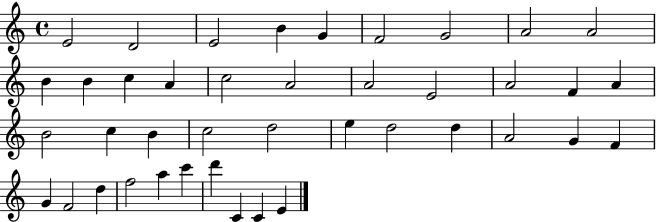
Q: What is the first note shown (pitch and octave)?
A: E4